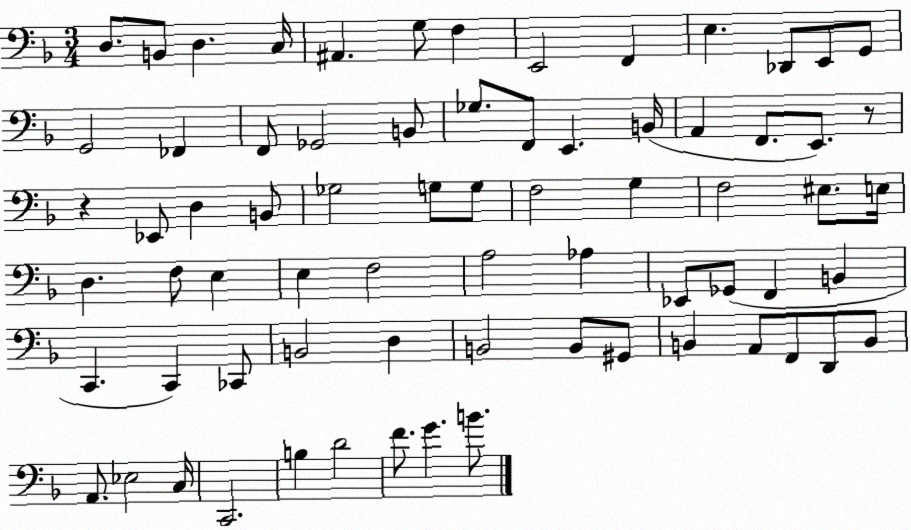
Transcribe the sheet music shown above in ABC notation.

X:1
T:
M:3/4
L:1/8
K:F clef=bass
D,3/2 =B,, D,3 C,/2 | ^A,,3 G, F,2 | E,,4 F,,2 | E,3 _D,, E,, G,, |
G,,4 _F,,2 | F,, _G,,4 =B,, | _G,3/2 F,, E,,3 (=B,,/2 | A,,2 F,,3/2 E,,3/2) z |
z2 _E,, D,2 =B,, | _G,4 =G, =G, | F,4 G,2 | F,4 ^E,3/2 =E,/2 |
D,3 F, E,2 | E,2 F,4 | A,4 _A,2 | _E,, (_G,, F,,2 =B,,2 |
C,,3 C,,2) _C,, | =B,,4 D,2 | =B,,4 =B,, ^G,, | =B,,2 A,, F,, D,, =B,, |
A,,3/2 _E,4 C,/2 | C,,6 | =B,2 D4 | F3/2 G3 =B3/2 |]